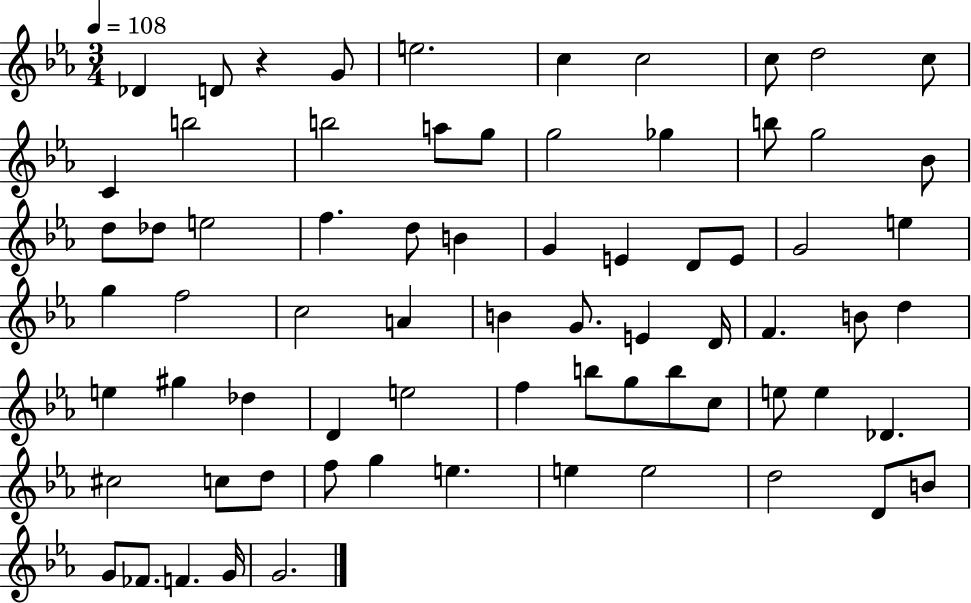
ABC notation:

X:1
T:
M:3/4
L:1/8
Q:1/4=108
K:Eb
_D2 =D z2 G | =e6 | c2 c4 | c d4 c |
C2 =b4 | =b4 =a g | g4 _g2 | =b g4 _B |
d _d =e4 | f3 d =B2 | G2 =E2 D =E | G4 =e2 |
g2 f4 | c4 =A2 | =B2 G3/2 =E2 D/2 | F3 =B d2 |
=e2 ^g2 _d2 | D2 =e4 | f2 =b g =b c | =e =e2 _D3 |
^c4 =c d | f g2 =e3 | =e2 =e4 | d4 D =B |
G _F3/2 =F3 G/2 | G6 |]